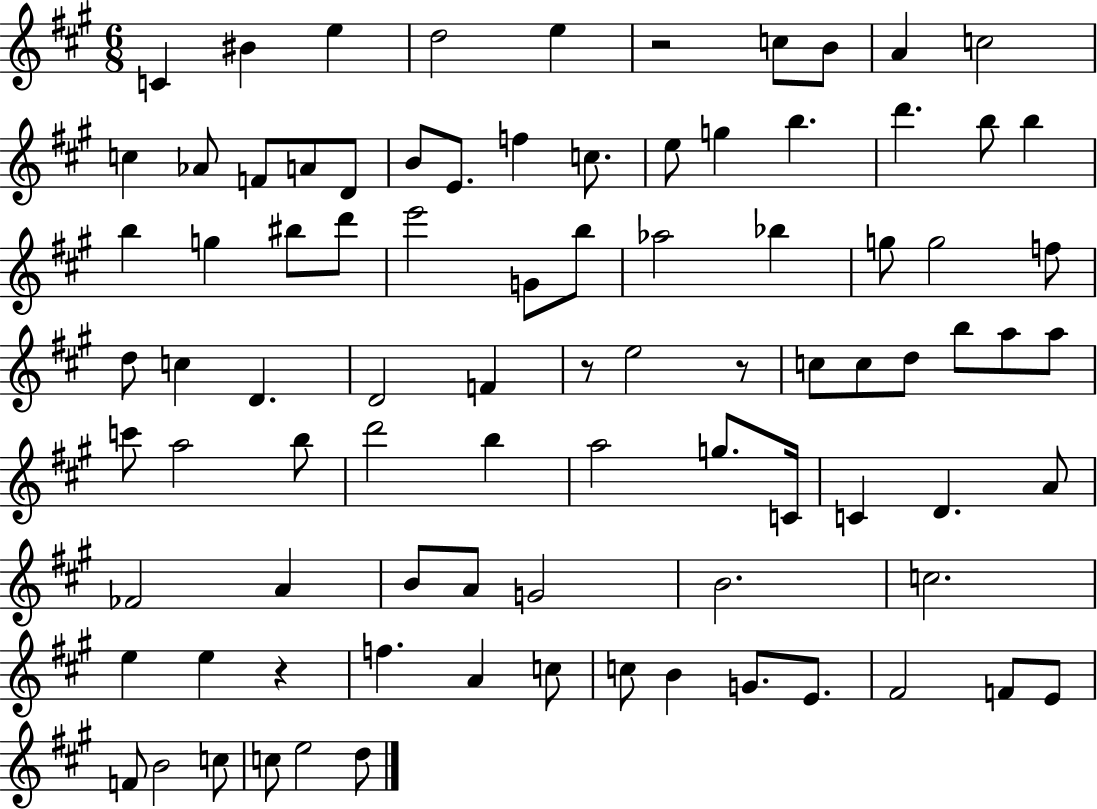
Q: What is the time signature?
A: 6/8